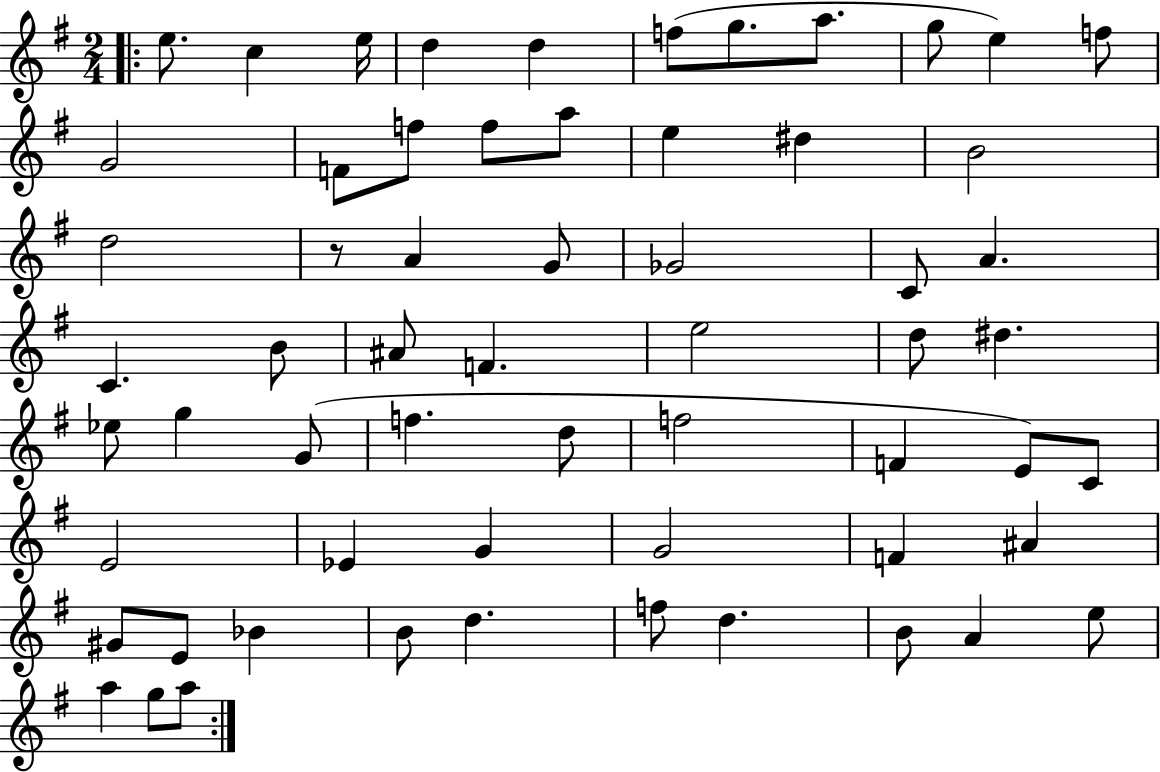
E5/e. C5/q E5/s D5/q D5/q F5/e G5/e. A5/e. G5/e E5/q F5/e G4/h F4/e F5/e F5/e A5/e E5/q D#5/q B4/h D5/h R/e A4/q G4/e Gb4/h C4/e A4/q. C4/q. B4/e A#4/e F4/q. E5/h D5/e D#5/q. Eb5/e G5/q G4/e F5/q. D5/e F5/h F4/q E4/e C4/e E4/h Eb4/q G4/q G4/h F4/q A#4/q G#4/e E4/e Bb4/q B4/e D5/q. F5/e D5/q. B4/e A4/q E5/e A5/q G5/e A5/e